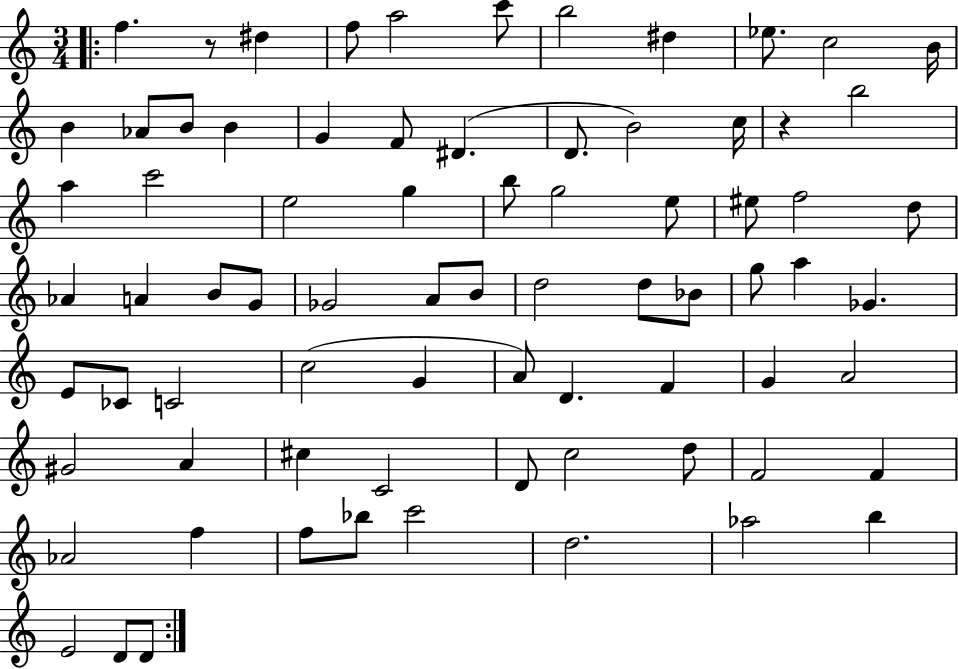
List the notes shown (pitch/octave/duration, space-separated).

F5/q. R/e D#5/q F5/e A5/h C6/e B5/h D#5/q Eb5/e. C5/h B4/s B4/q Ab4/e B4/e B4/q G4/q F4/e D#4/q. D4/e. B4/h C5/s R/q B5/h A5/q C6/h E5/h G5/q B5/e G5/h E5/e E#5/e F5/h D5/e Ab4/q A4/q B4/e G4/e Gb4/h A4/e B4/e D5/h D5/e Bb4/e G5/e A5/q Gb4/q. E4/e Cb4/e C4/h C5/h G4/q A4/e D4/q. F4/q G4/q A4/h G#4/h A4/q C#5/q C4/h D4/e C5/h D5/e F4/h F4/q Ab4/h F5/q F5/e Bb5/e C6/h D5/h. Ab5/h B5/q E4/h D4/e D4/e